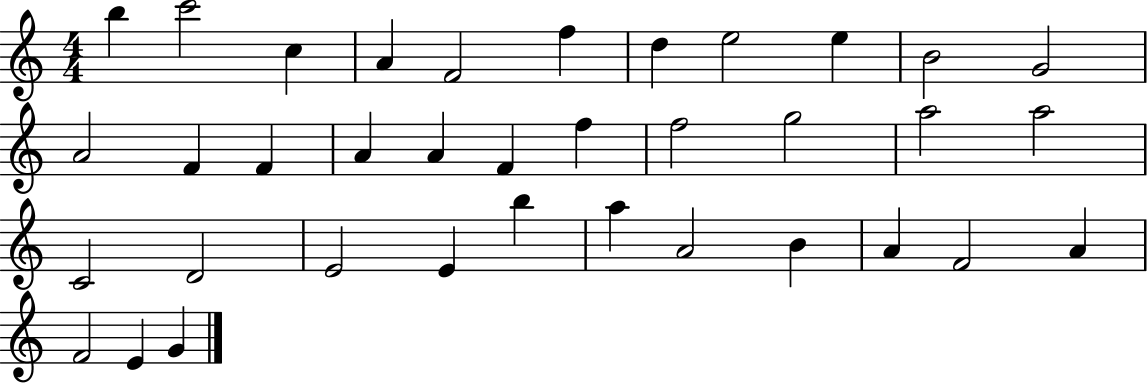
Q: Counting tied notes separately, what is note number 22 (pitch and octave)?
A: A5